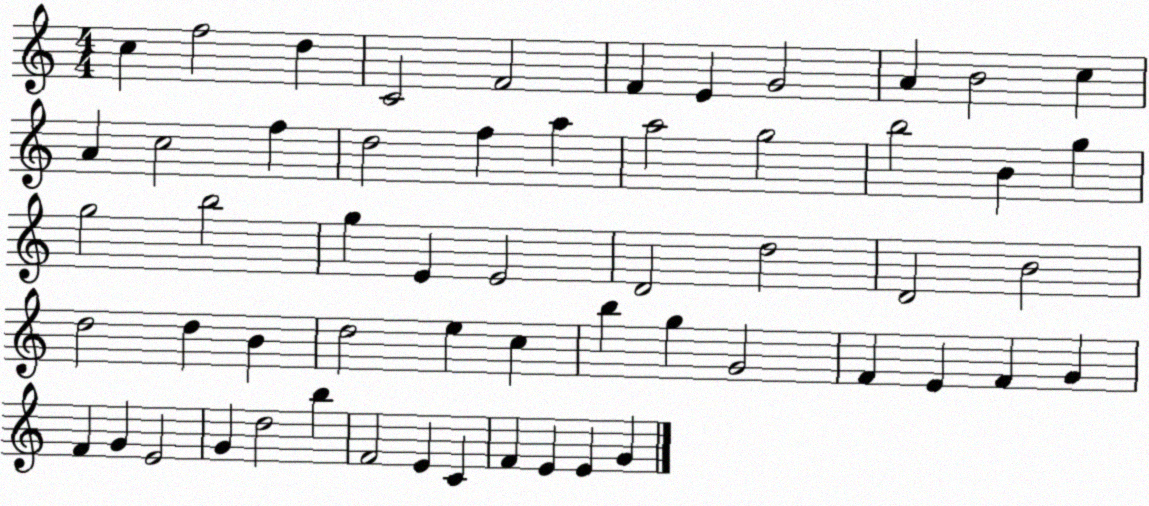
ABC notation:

X:1
T:
M:4/4
L:1/8
K:C
c2 f4 d2 | C4 F4 | F2 E2 G4 | A2 B4 c2 |
A2 c4 f2 | d4 f2 a2 | a4 g4 | b4 B2 g2 |
g4 b4 | g2 E2 E4 | D4 d4 | D4 B4 |
d4 d2 B2 | d4 e2 c2 | b2 g2 G4 | F2 E2 F2 G2 |
F2 G2 E4 | G2 d4 b2 | F4 E2 C2 | F2 E2 E2 G2 |]